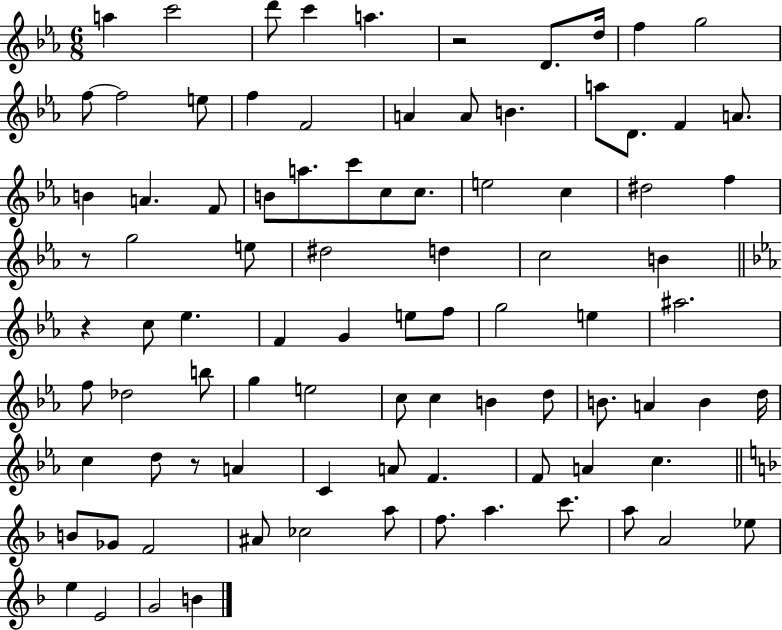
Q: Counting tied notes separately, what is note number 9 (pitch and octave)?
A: G5